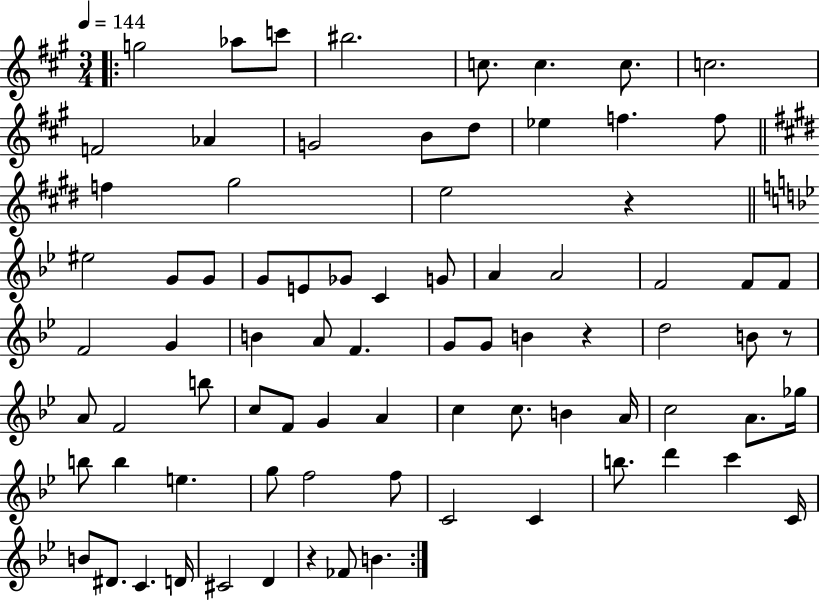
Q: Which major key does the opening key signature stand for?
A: A major